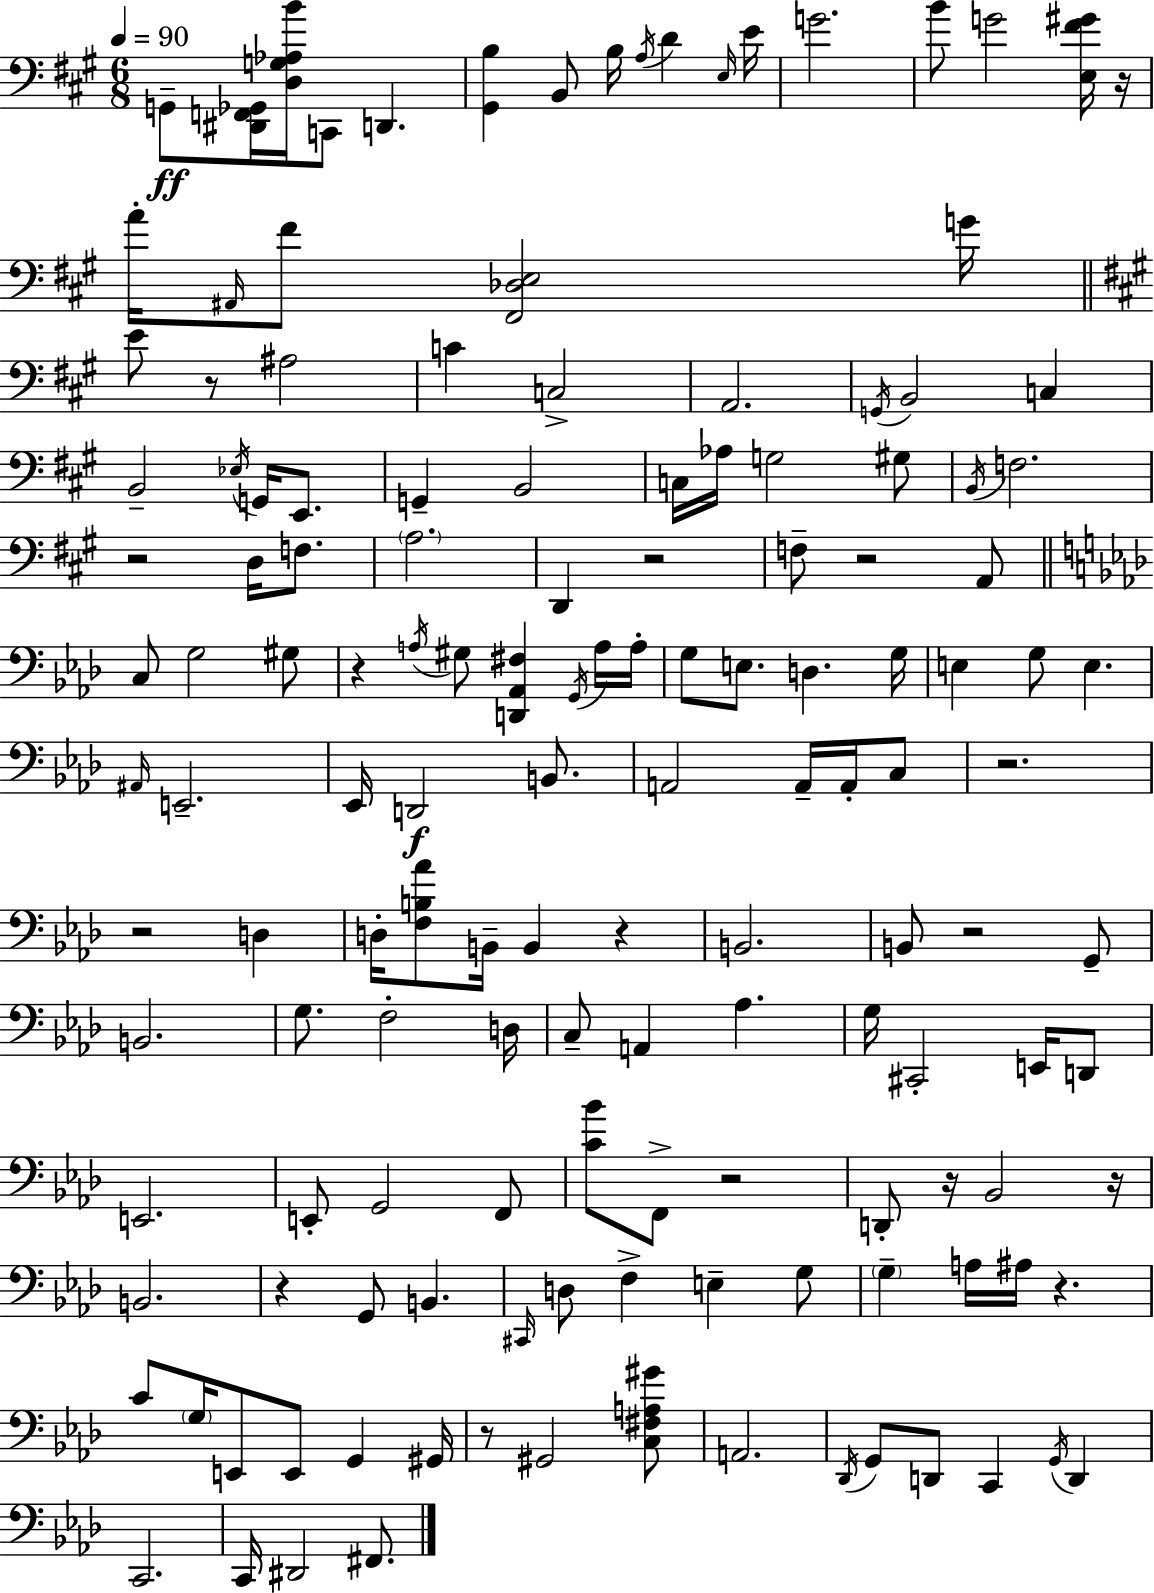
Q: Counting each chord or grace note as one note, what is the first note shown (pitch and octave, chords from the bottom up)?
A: G2